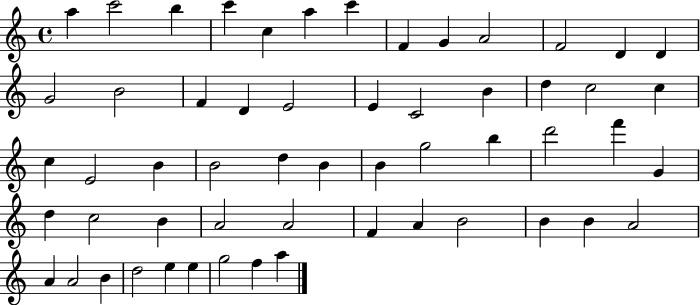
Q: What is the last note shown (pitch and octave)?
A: A5